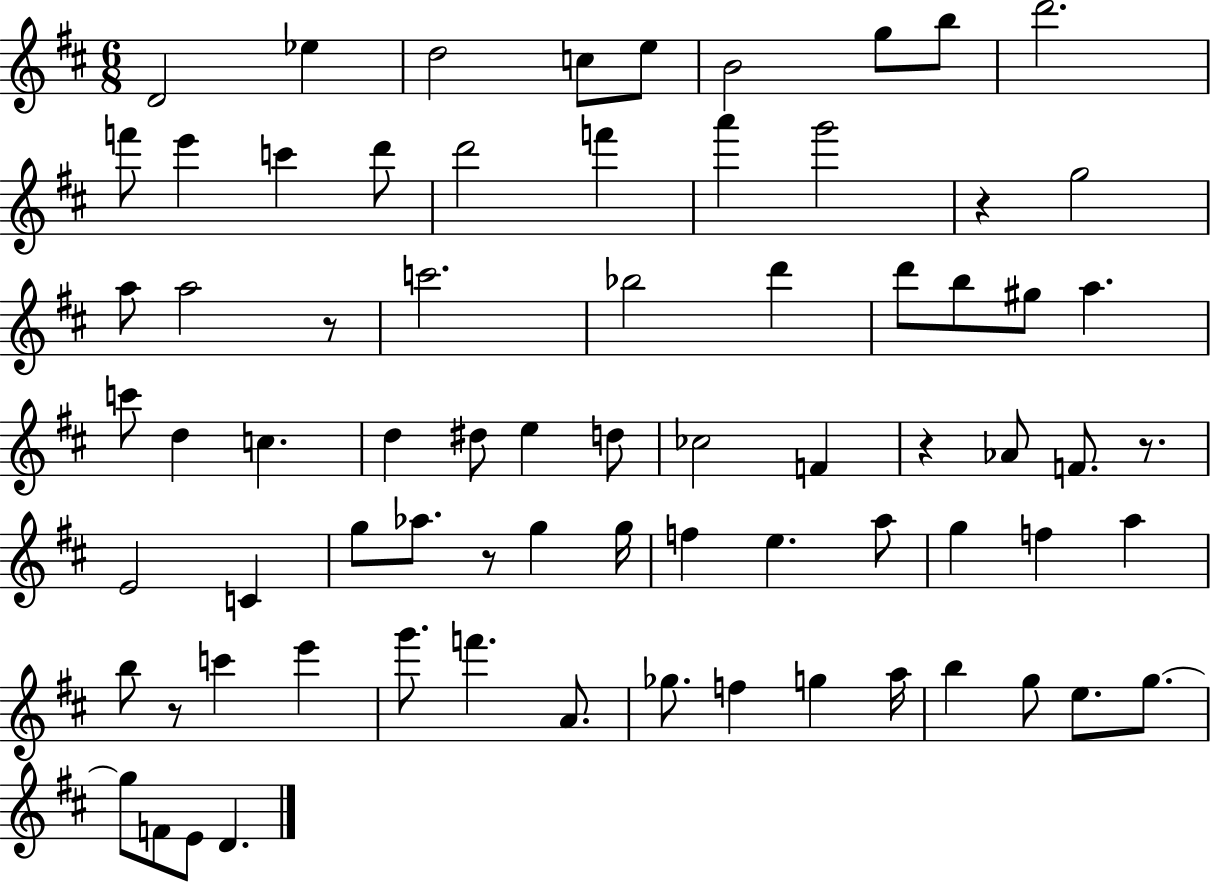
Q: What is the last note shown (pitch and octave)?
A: D4